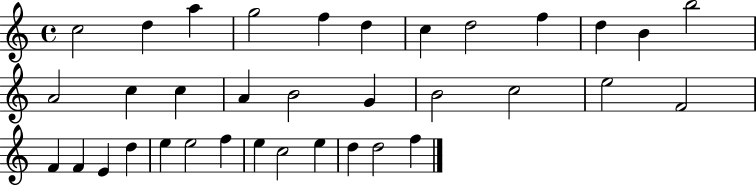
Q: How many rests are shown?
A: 0